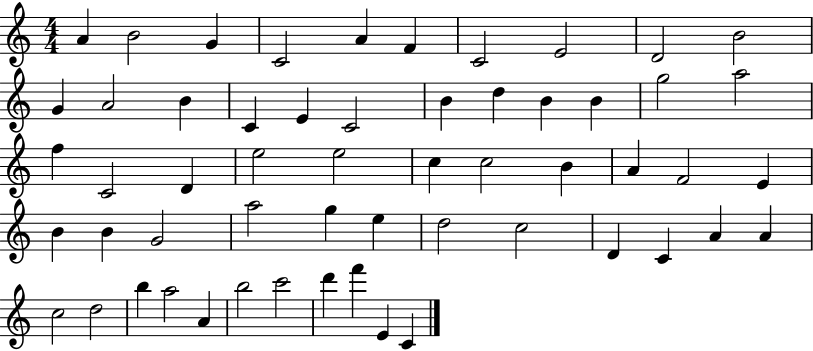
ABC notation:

X:1
T:
M:4/4
L:1/8
K:C
A2 B4 G2 | C4 A2 F2 | C4 E4 | D4 B4 |
G2 A4 B2 | C2 E2 C4 | B2 d2 B2 B2 | g4 a4 |
f2 C4 D2 | e4 e4 | c2 c4 B2 | A2 F4 E2 |
B2 B2 G4 | a4 g2 e2 | d4 c4 | D2 C2 A2 A2 |
c4 d4 | b2 a4 A2 | b4 c'4 | d'2 f'2 E2 C2 |]